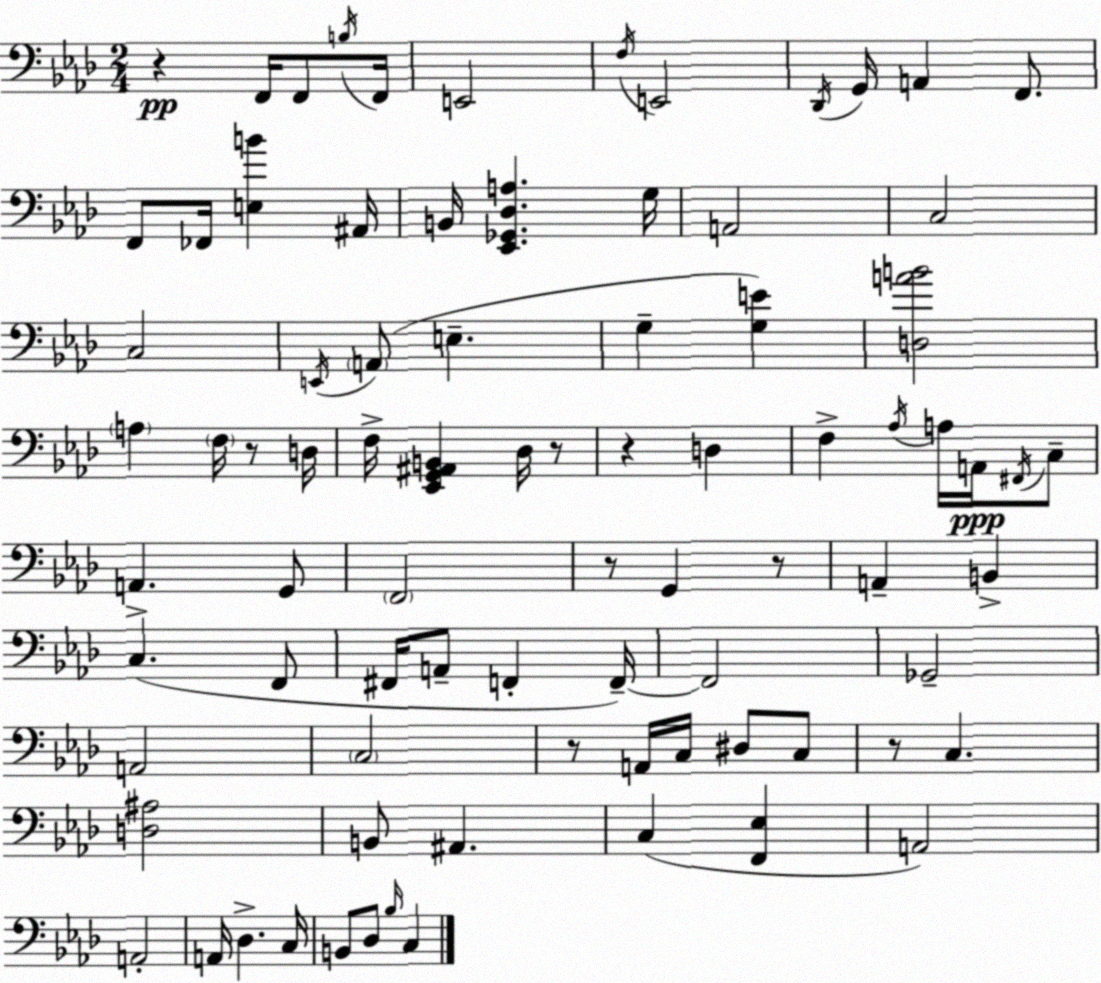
X:1
T:
M:2/4
L:1/8
K:Ab clef=bass
!pp!z2 F,,/2 F,, {/=B,/2} F,,/2 | =E,,4 | {/F,/2} =E,,4 | {/D,,/2} G,,/2 =A,,2 F,,3/2 |
F,, _F,,/2 [=E,=B]2 ^A,,/2 | =B,,/2 [E,,_G,,D,=A,]3 =G,/2 | =A,,4 | C,4 |
C,4 | {/=E,,/2} (=A,, !tenuto!=E,3 | !tenuto!G,2 [G,=E]2) | [=D,=A=B]4 |
=A,2 F,/2 z =D,/2 | !accent!F,/2 [E,,G,,^A,,=B,,]2 D,/2 z | z2 =D,2 | !accent!F,2 {/A,/2} =A,/2 !ppp!=A,,/2 {/^F,,/2} !tenuto!C, |
!accent!=A,,3 G,, | F,,4 | z G,,2 z | !tenuto!=A,,2 !accent!=B,,2 |
(C,3 F,, | ^F,,/2 !tenuto!=A,, .=F,,2 !tenuto!=F,,/2-) | F,,4 | !tenuto!_G,,4 |
=A,,4 | C,4 | z =A,,/2 C,/2 ^D, C, | z C,3 |
[=D,^A,]4 | =B,, ^A,,3 | (C,2 [F,,E,]2 | =A,,4) |
.=A,,4 | =A,,/2 !accent!D,3 C,/2 | =B,, D, {_B,/2} C,2 |]